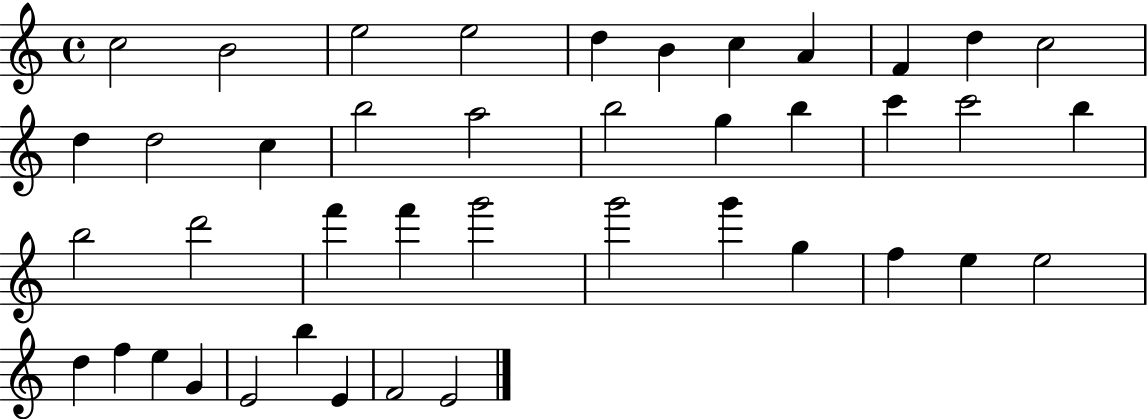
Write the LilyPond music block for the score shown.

{
  \clef treble
  \time 4/4
  \defaultTimeSignature
  \key c \major
  c''2 b'2 | e''2 e''2 | d''4 b'4 c''4 a'4 | f'4 d''4 c''2 | \break d''4 d''2 c''4 | b''2 a''2 | b''2 g''4 b''4 | c'''4 c'''2 b''4 | \break b''2 d'''2 | f'''4 f'''4 g'''2 | g'''2 g'''4 g''4 | f''4 e''4 e''2 | \break d''4 f''4 e''4 g'4 | e'2 b''4 e'4 | f'2 e'2 | \bar "|."
}